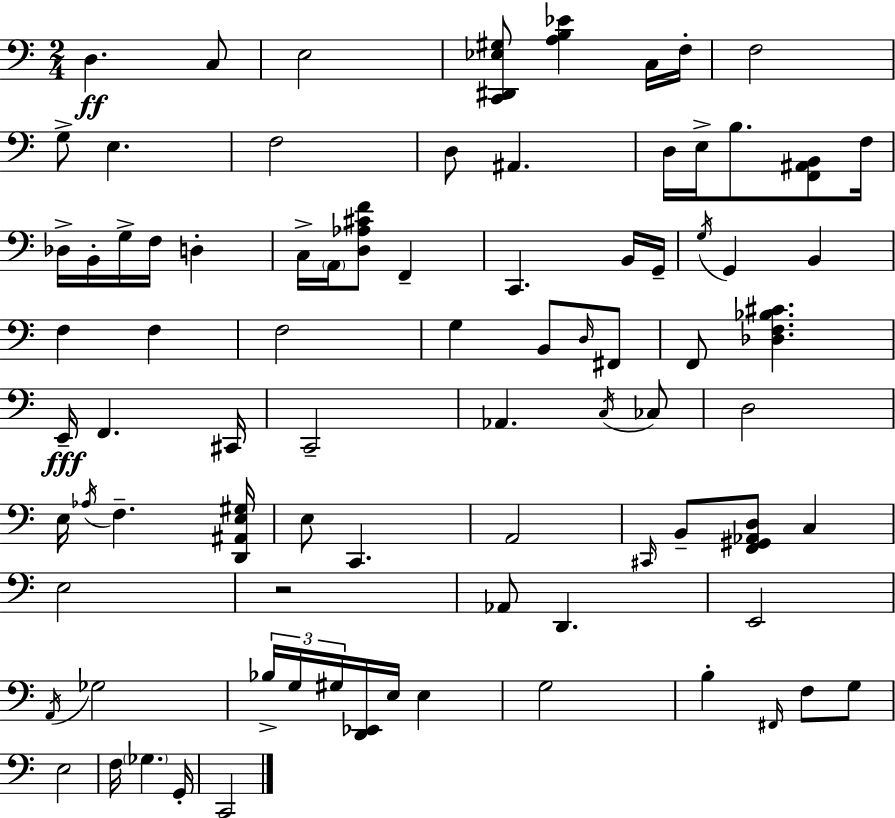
{
  \clef bass
  \numericTimeSignature
  \time 2/4
  \key a \minor
  d4.\ff c8 | e2 | <c, dis, ees gis>8 <a b ees'>4 c16 f16-. | f2 | \break g8-> e4. | f2 | d8 ais,4. | d16 e16-> b8. <f, ais, b,>8 f16 | \break des16-> b,16-. g16-> f16 d4-. | c16-> \parenthesize a,16 <d aes cis' f'>8 f,4-- | c,4. b,16 g,16-- | \acciaccatura { g16 } g,4 b,4 | \break f4 f4 | f2 | g4 b,8 \grace { d16 } fis,8 | f,8 <des f bes cis'>4. | \break e,16--\fff f,4. cis,16 | c,2-- | aes,4. \acciaccatura { c16 } ces8 | d2 | \break e16 \acciaccatura { aes16 } f4.-- <d, ais, e gis>16 | e8 c,4. | a,2 | \grace { cis,16 } b,8-- <f, gis, aes, d>8 c4 | \break e2 | r2 | aes,8 d,4. | e,2 | \break \acciaccatura { a,16 } ges2 | \tuplet 3/2 { bes16-> g16 gis16 } <d, ees,>16 e16 e4 | g2 | b4-. \grace { fis,16 } f8 g8 | \break e2 | f16 \parenthesize ges4. g,16-. | c,2 | \bar "|."
}